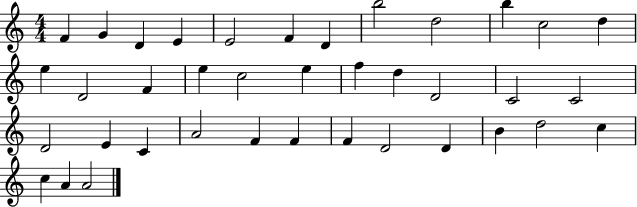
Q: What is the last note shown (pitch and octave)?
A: A4